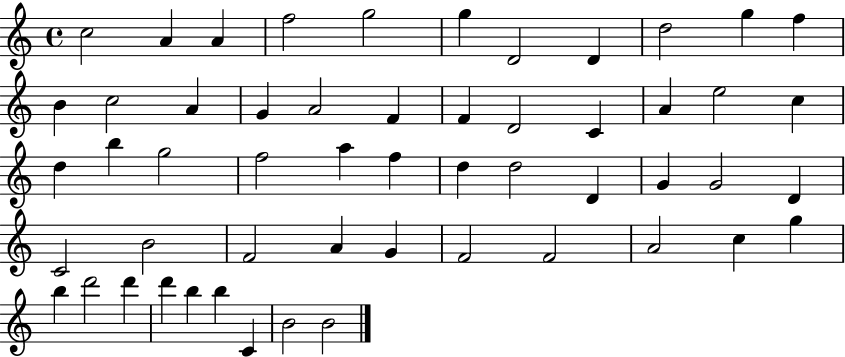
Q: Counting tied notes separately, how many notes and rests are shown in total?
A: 54